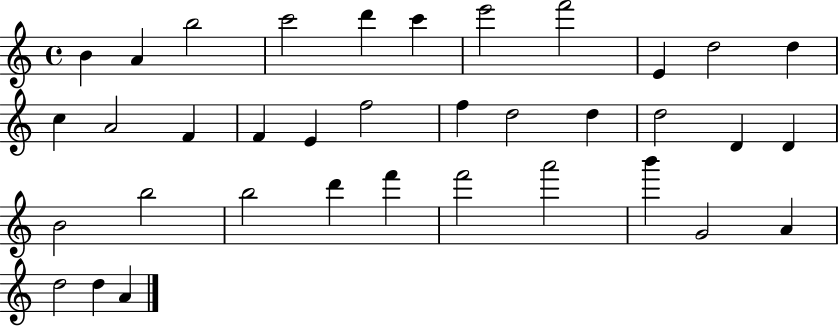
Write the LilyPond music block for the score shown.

{
  \clef treble
  \time 4/4
  \defaultTimeSignature
  \key c \major
  b'4 a'4 b''2 | c'''2 d'''4 c'''4 | e'''2 f'''2 | e'4 d''2 d''4 | \break c''4 a'2 f'4 | f'4 e'4 f''2 | f''4 d''2 d''4 | d''2 d'4 d'4 | \break b'2 b''2 | b''2 d'''4 f'''4 | f'''2 a'''2 | b'''4 g'2 a'4 | \break d''2 d''4 a'4 | \bar "|."
}